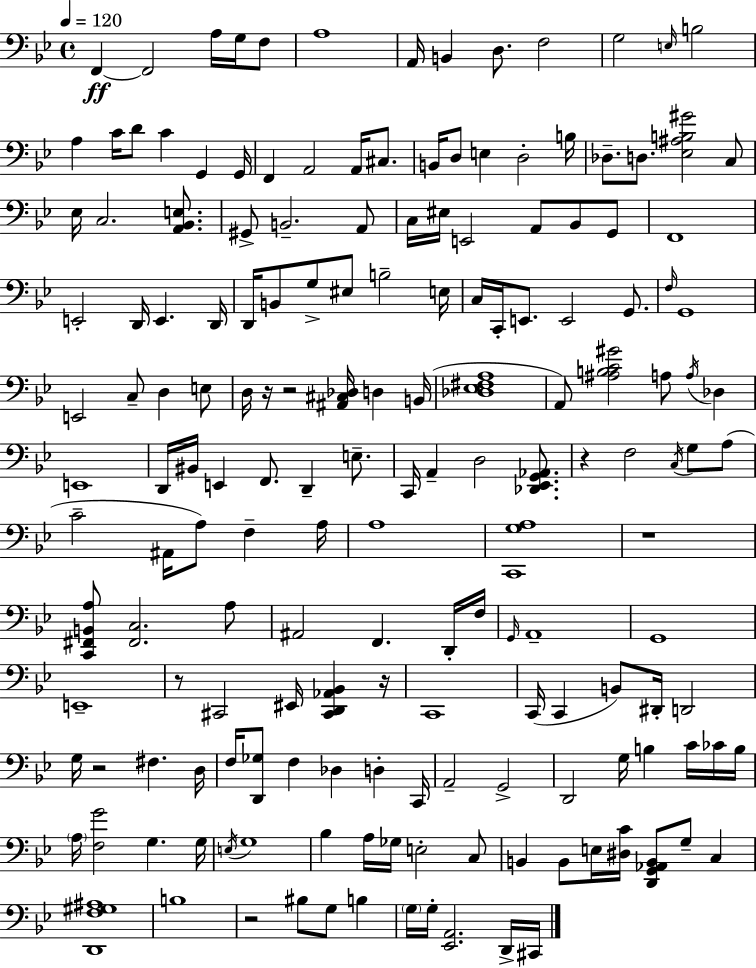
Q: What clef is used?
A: bass